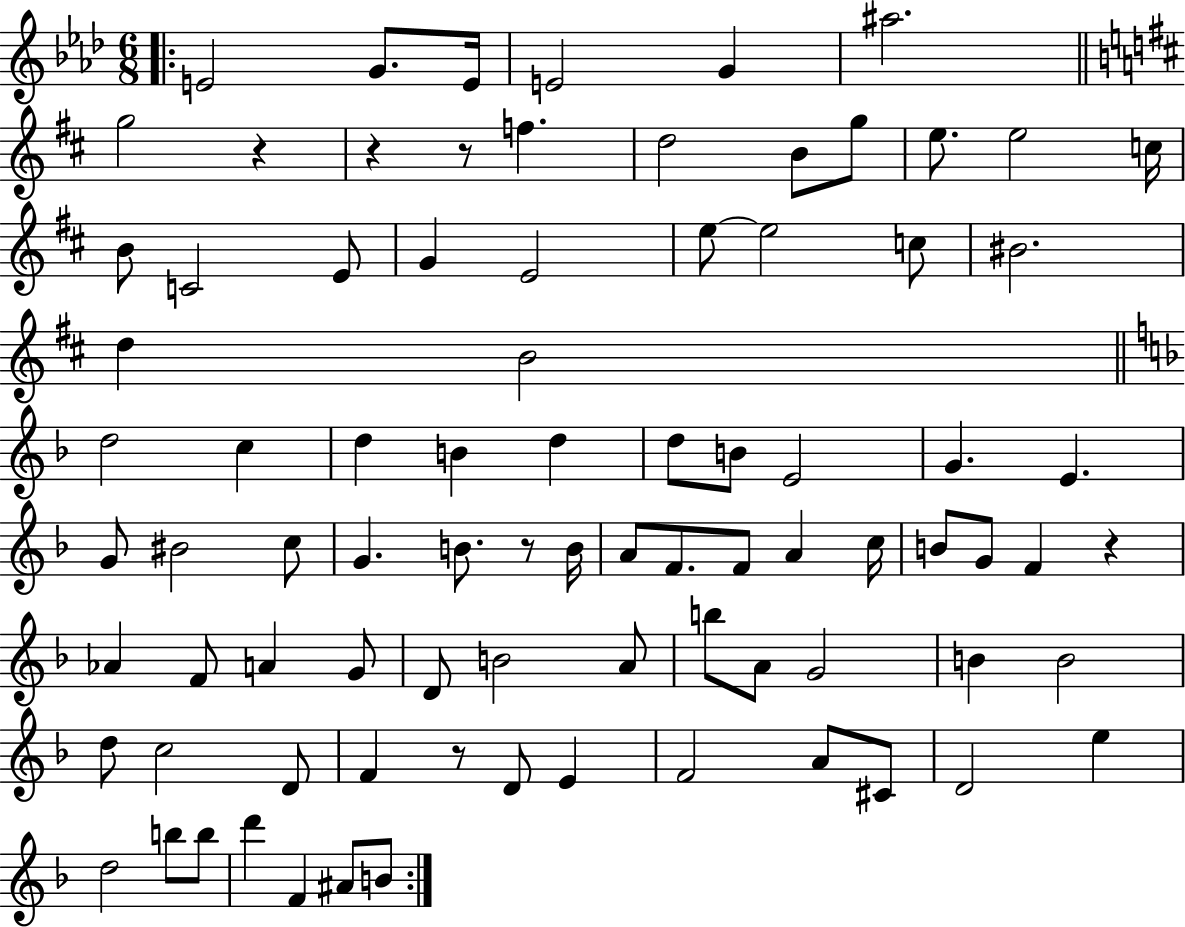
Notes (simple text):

E4/h G4/e. E4/s E4/h G4/q A#5/h. G5/h R/q R/q R/e F5/q. D5/h B4/e G5/e E5/e. E5/h C5/s B4/e C4/h E4/e G4/q E4/h E5/e E5/h C5/e B#4/h. D5/q B4/h D5/h C5/q D5/q B4/q D5/q D5/e B4/e E4/h G4/q. E4/q. G4/e B#4/h C5/e G4/q. B4/e. R/e B4/s A4/e F4/e. F4/e A4/q C5/s B4/e G4/e F4/q R/q Ab4/q F4/e A4/q G4/e D4/e B4/h A4/e B5/e A4/e G4/h B4/q B4/h D5/e C5/h D4/e F4/q R/e D4/e E4/q F4/h A4/e C#4/e D4/h E5/q D5/h B5/e B5/e D6/q F4/q A#4/e B4/e